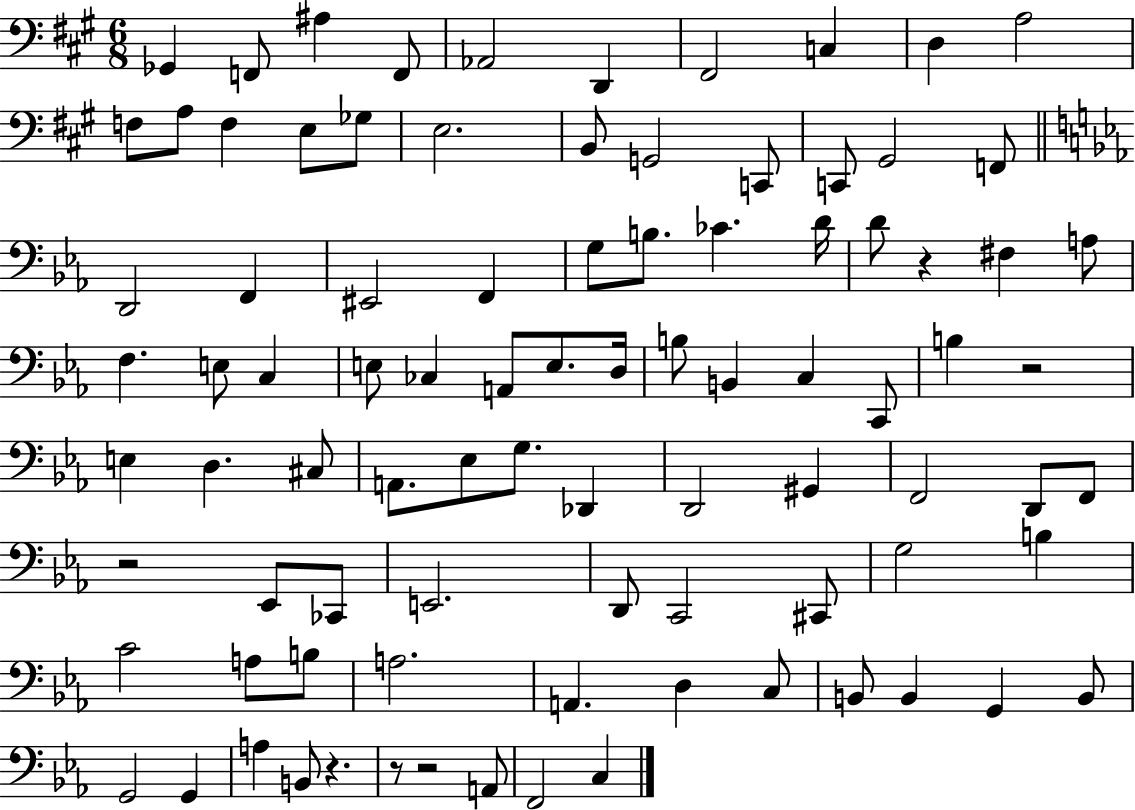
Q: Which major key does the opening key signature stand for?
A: A major